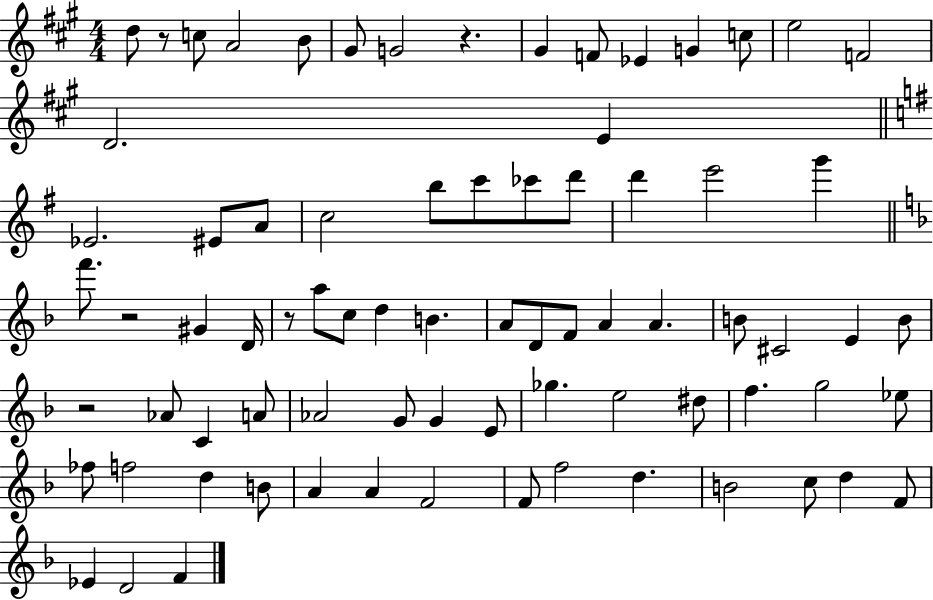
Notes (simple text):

D5/e R/e C5/e A4/h B4/e G#4/e G4/h R/q. G#4/q F4/e Eb4/q G4/q C5/e E5/h F4/h D4/h. E4/q Eb4/h. E#4/e A4/e C5/h B5/e C6/e Cb6/e D6/e D6/q E6/h G6/q F6/e. R/h G#4/q D4/s R/e A5/e C5/e D5/q B4/q. A4/e D4/e F4/e A4/q A4/q. B4/e C#4/h E4/q B4/e R/h Ab4/e C4/q A4/e Ab4/h G4/e G4/q E4/e Gb5/q. E5/h D#5/e F5/q. G5/h Eb5/e Fb5/e F5/h D5/q B4/e A4/q A4/q F4/h F4/e F5/h D5/q. B4/h C5/e D5/q F4/e Eb4/q D4/h F4/q